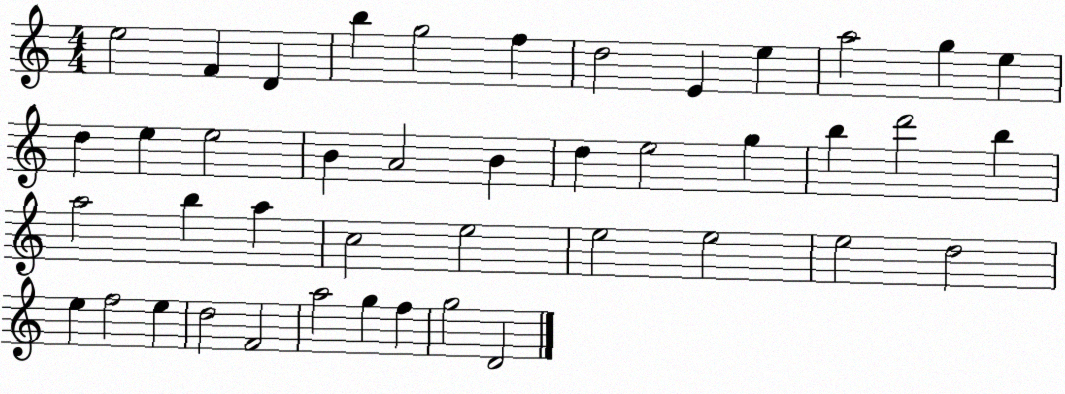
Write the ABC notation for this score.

X:1
T:
M:4/4
L:1/8
K:C
e4 F2 D2 | b2 g4 f2 | d4 E2 e2 | a4 g2 e2 |
d2 e2 e4 | B2 A4 B2 | d2 e4 g2 | b2 d'4 b2 |
a4 b2 a2 | c4 e4 | e4 e4 | e4 d4 |
e2 f4 e2 | d4 F4 | a4 g2 f2 | g4 D4 |]